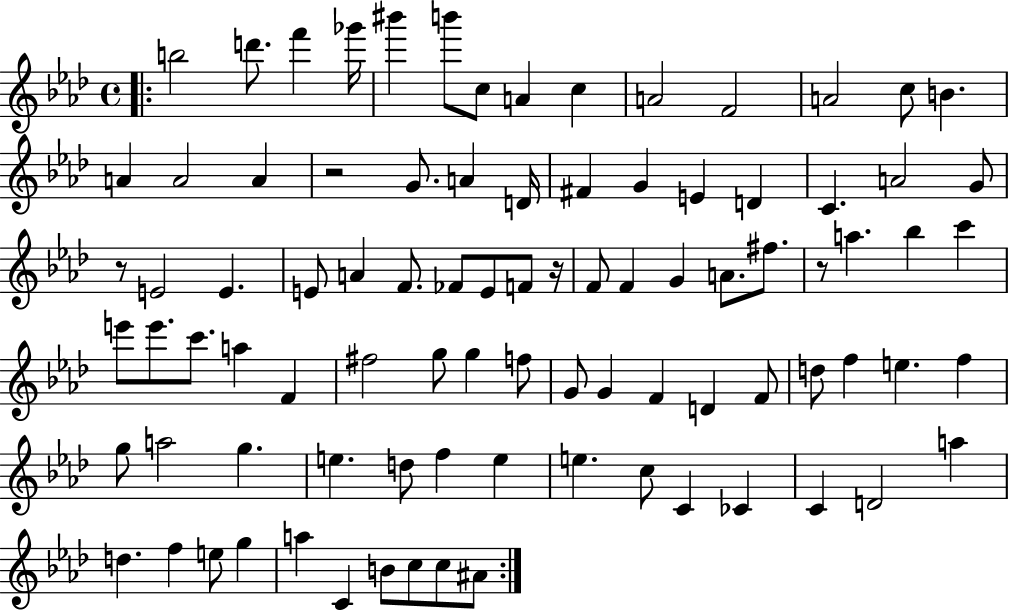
{
  \clef treble
  \time 4/4
  \defaultTimeSignature
  \key aes \major
  \repeat volta 2 { \bar ".|:" b''2 d'''8. f'''4 ges'''16 | bis'''4 b'''8 c''8 a'4 c''4 | a'2 f'2 | a'2 c''8 b'4. | \break a'4 a'2 a'4 | r2 g'8. a'4 d'16 | fis'4 g'4 e'4 d'4 | c'4. a'2 g'8 | \break r8 e'2 e'4. | e'8 a'4 f'8. fes'8 e'8 f'8 r16 | f'8 f'4 g'4 a'8. fis''8. | r8 a''4. bes''4 c'''4 | \break e'''8 e'''8. c'''8. a''4 f'4 | fis''2 g''8 g''4 f''8 | g'8 g'4 f'4 d'4 f'8 | d''8 f''4 e''4. f''4 | \break g''8 a''2 g''4. | e''4. d''8 f''4 e''4 | e''4. c''8 c'4 ces'4 | c'4 d'2 a''4 | \break d''4. f''4 e''8 g''4 | a''4 c'4 b'8 c''8 c''8 ais'8 | }
}